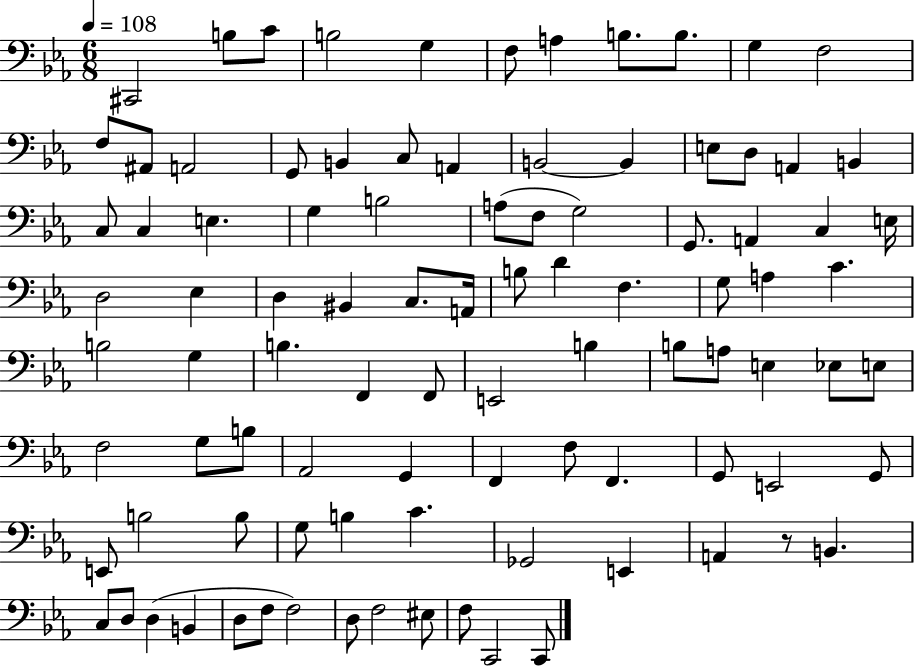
{
  \clef bass
  \numericTimeSignature
  \time 6/8
  \key ees \major
  \tempo 4 = 108
  cis,2 b8 c'8 | b2 g4 | f8 a4 b8. b8. | g4 f2 | \break f8 ais,8 a,2 | g,8 b,4 c8 a,4 | b,2~ b,4 | e8 d8 a,4 b,4 | \break c8 c4 e4. | g4 b2 | a8( f8 g2) | g,8. a,4 c4 e16 | \break d2 ees4 | d4 bis,4 c8. a,16 | b8 d'4 f4. | g8 a4 c'4. | \break b2 g4 | b4. f,4 f,8 | e,2 b4 | b8 a8 e4 ees8 e8 | \break f2 g8 b8 | aes,2 g,4 | f,4 f8 f,4. | g,8 e,2 g,8 | \break e,8 b2 b8 | g8 b4 c'4. | ges,2 e,4 | a,4 r8 b,4. | \break c8 d8 d4( b,4 | d8 f8 f2) | d8 f2 eis8 | f8 c,2 c,8 | \break \bar "|."
}